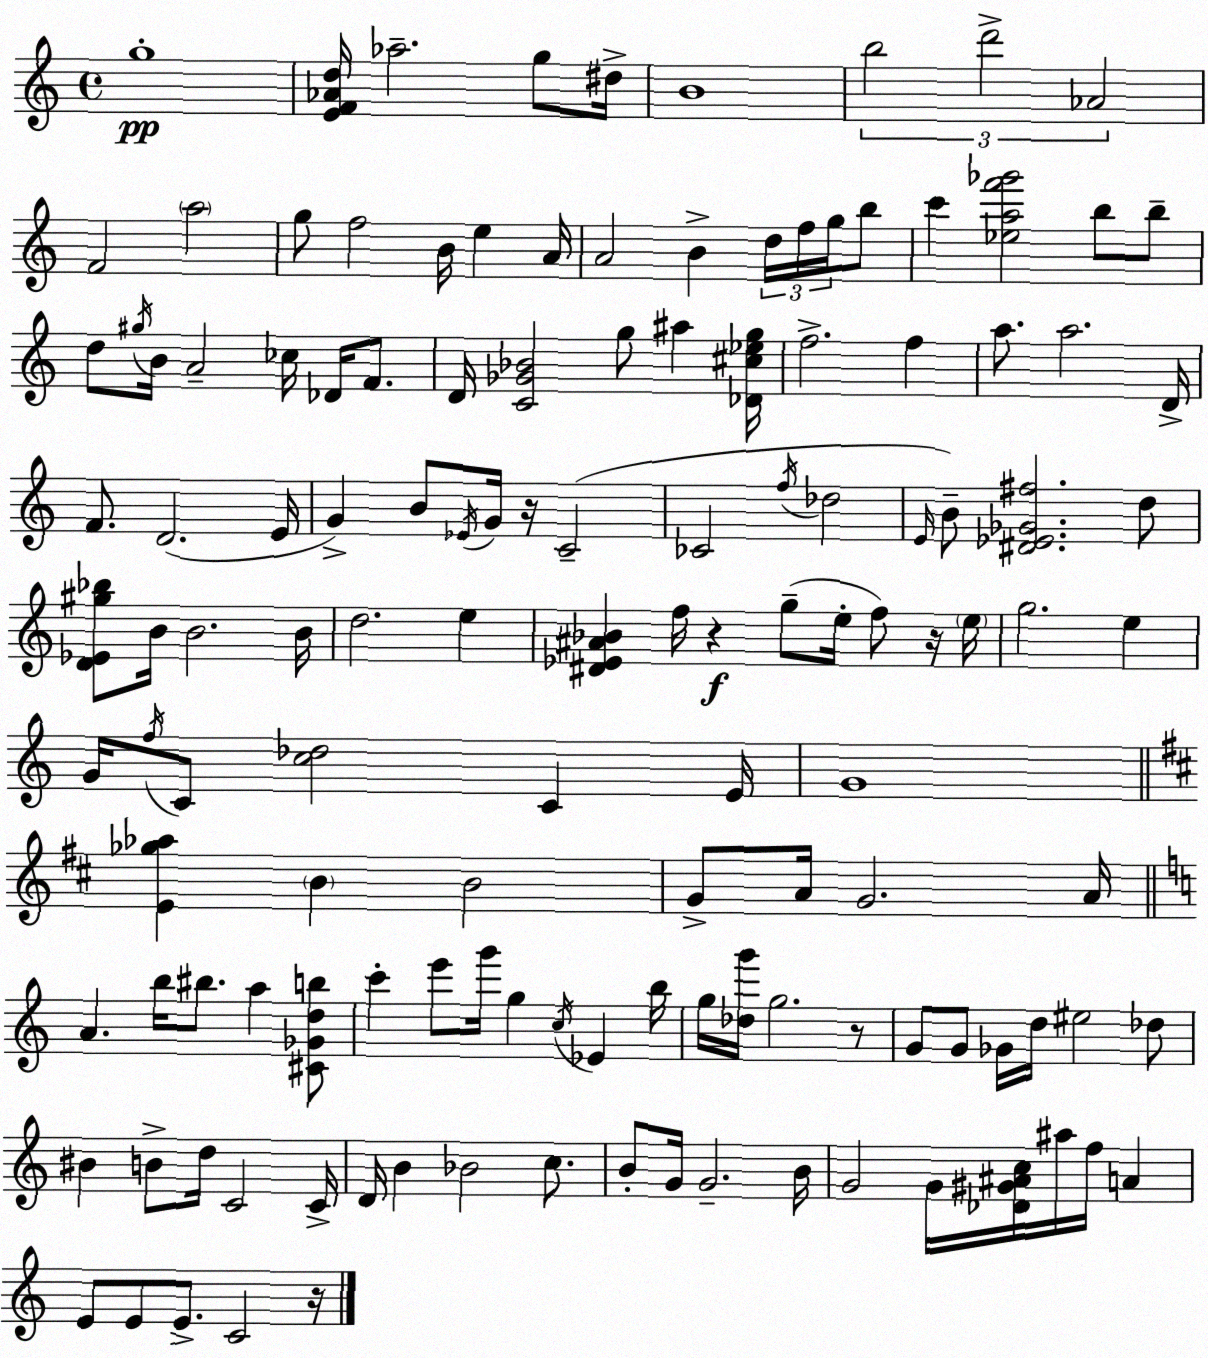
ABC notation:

X:1
T:
M:C
L:1/8
K:Am
!pp!.g8 | [EF_Ad]/2 !tenuto!_a6 g !accent!^d/2 | B8 | (3b4 !accent!d'4 _A4 |
F4 a4 | g f4 B/2 e2 A/2 | A4 !accent!B2 (3d/2 f/2 g/2 b | c'2 [_eaf'_g']4 b !tenuto!b |
d {/^g/2} B/2 !tenuto!A4 _c/2 _D/2 F3/2 | D/2 [C_G_B]4 =g ^a2 [_D^c_e=g]/2 | !accent!f6 f2 | a3/2 a6 !accent!D/2 |
F3/2 (D6 E/2 | !accent!G2) B {/_E/2} G/2 z/2 (!tenuto!C4 | _C4 {/f/2} _d4 | {E/2} !tenuto!B) [^D_E_G^f]6 =d |
[D_E^g_b] =B/2 =B6 =B/2 | d6 e2 | [^D_E^A_B]2 f/2 !f!z2 (!tenuto!g .=e/2 f) z/2 =e/2 | g6 e2 |
G/2 {/f/2} C [c_d]4 C2 E/2 | G8 ||
K:D
[E_g_a]2 B2 B4 | !accent!G A/2 G6 A/2 ||
K:Am
A3 b/2 ^b3/2 a2 [^C_Gd=b] | .c'2 e' g'/2 g2 {/c/2} _E2 b/2 | g/2 [_dg']/2 g6 z | G G _G/2 d/2 ^e4 _d |
^B2 !accent!=B d/2 C4 !accent!C/2 | D/2 B2 _B4 c3/2 | .B G/2 !tenuto!G6 B/2 | G4 G/2 [_D^G^Ac]/2 ^a/2 f/2 =A2 |
E E !accent!E3/2 C4 z/2 |]